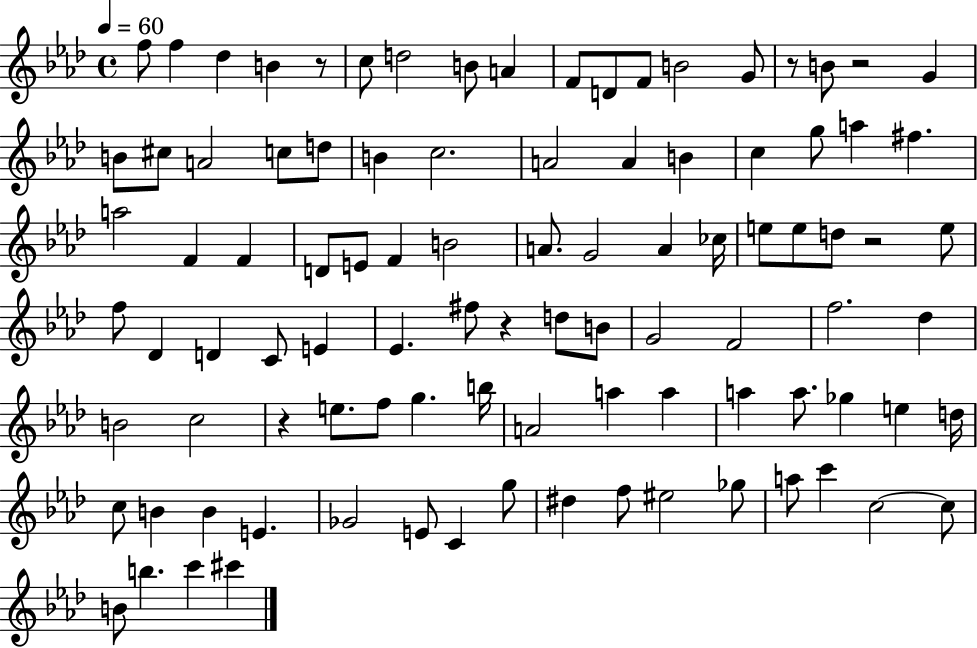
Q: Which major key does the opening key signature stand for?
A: Ab major